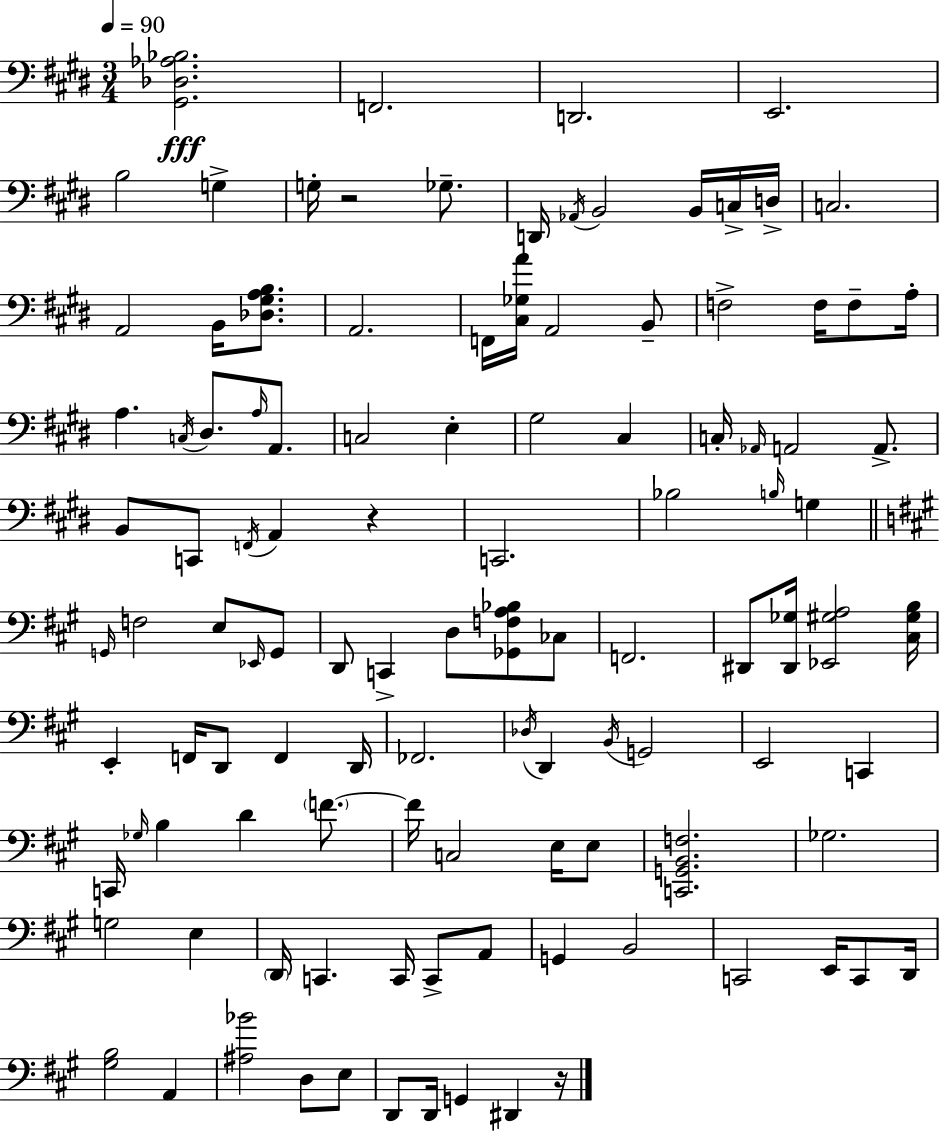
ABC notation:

X:1
T:
M:3/4
L:1/8
Q:1/4=90
K:E clef=bass
!fff![G,,_D,_A,_B,]6 | =F,,6 | =D,,6 | E,,6 |
B,4 !accent!=G,2 | .=G,/2 z4 !tenuto!_G,3/2 | =D,,/2 {/_A,,/2} B,,4 B,,/2 !accent!=C,/2 !accent!=D,/2 | =C,6 |
A,,4 B,,/2 [_D,G,A,B,]3/2 | A,,6 | =F,,/2 [C,_G,A]/2 A,,4 !tenuto!B,, | !accent!=F,4 =F,/2 !tenuto!=F, .A,/2 |
A,3 {/=C,/2} D,3/2 {A,/2} A,,3/2 | =C,4 .E,2 | G,4 C,2 | .=C,/2 {_A,,/2} =A,,4 !accent!=A,,3/2 |
B,, =C,, {/=F,,/2} A,,2 z2 | =C,,6 | _B,4 {=B,/2} =G,2 ||
K:A clef=bass
{=G,,/2} =F,4 E, {_E,,/2} =G,, | D,, !accent!=C,,2 D, [_G,,=F,A,_B,] _C, | =F,,6 | ^D,, [^D,,_G,]/2 [_E,,^G,A,]4 [C,^G,B,]/2 |
.E,,2 =F,,/2 D,, =F,,2 D,,/2 | _F,,6 | {/_D,/2} =D,,2 {/B,,/2} =G,,4 | E,,4 =C,,2 |
=C,,/2 {_G,/2} B,2 D2 =F3/2- | =F/2 =C,4 E,/2 E, | [=C,,=G,,B,,=F,]6 | _G,6 |
=G,4 E,2 | D,,/2 =C,,3 =C,,/2 !accent!=C,, A,, | =G,,2 B,,4 | =C,,4 E,,/2 =C,, D,,/2 |
[G,B,]4 A,,2 | [^A,_B]4 D, E, | D,, D,,/2 =G,,2 ^D,,2 z/2 |]